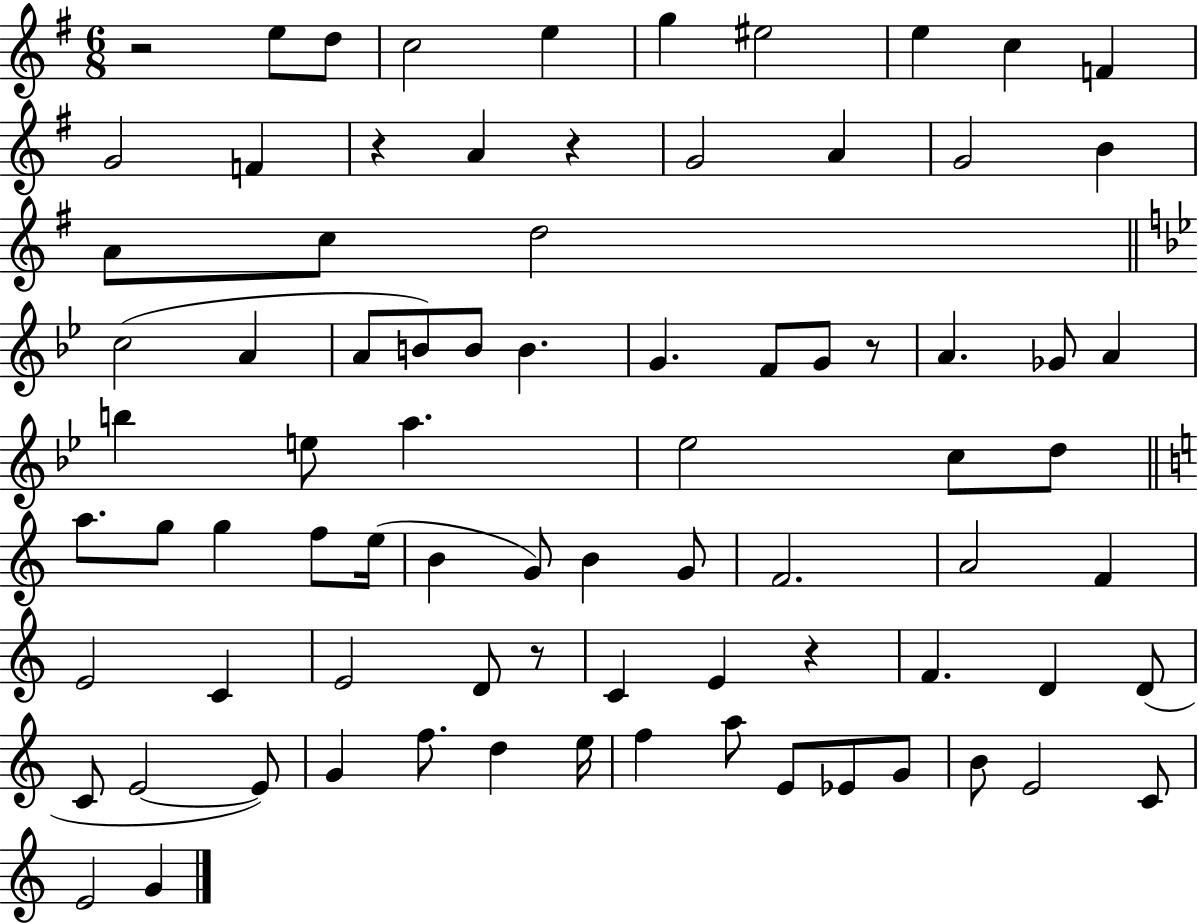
X:1
T:
M:6/8
L:1/8
K:G
z4 e d | c4 e2 | g2 ^e4 | e2 c2 =F2 |
G4 =F2 | z2 A2 z2 | G4 A2 | G4 B2 |
A c d4 ||
K:Bb
(c4 A2 | A =B) =B =B3 | G3 F G z | A3 _G A2 |
=b2 =e a3 | e4 c d ||
K:C
a3/2 g g2 f (e/2 | B2 G) B2 G | F6 | A4 F2 |
E4 C2 | E4 D z | C2 E2 z2 | F3 D2 (D |
C E4- E) | G2 f3/2 d2 e/2 | f2 a E _E G | B E4 C |
E4 G2 |]